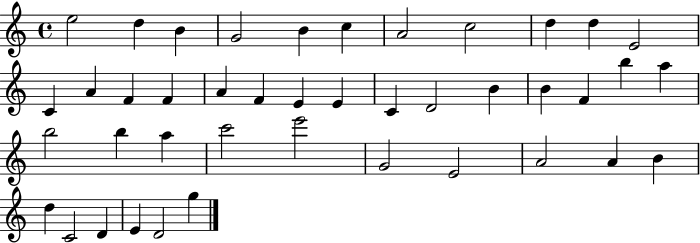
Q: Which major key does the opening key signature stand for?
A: C major